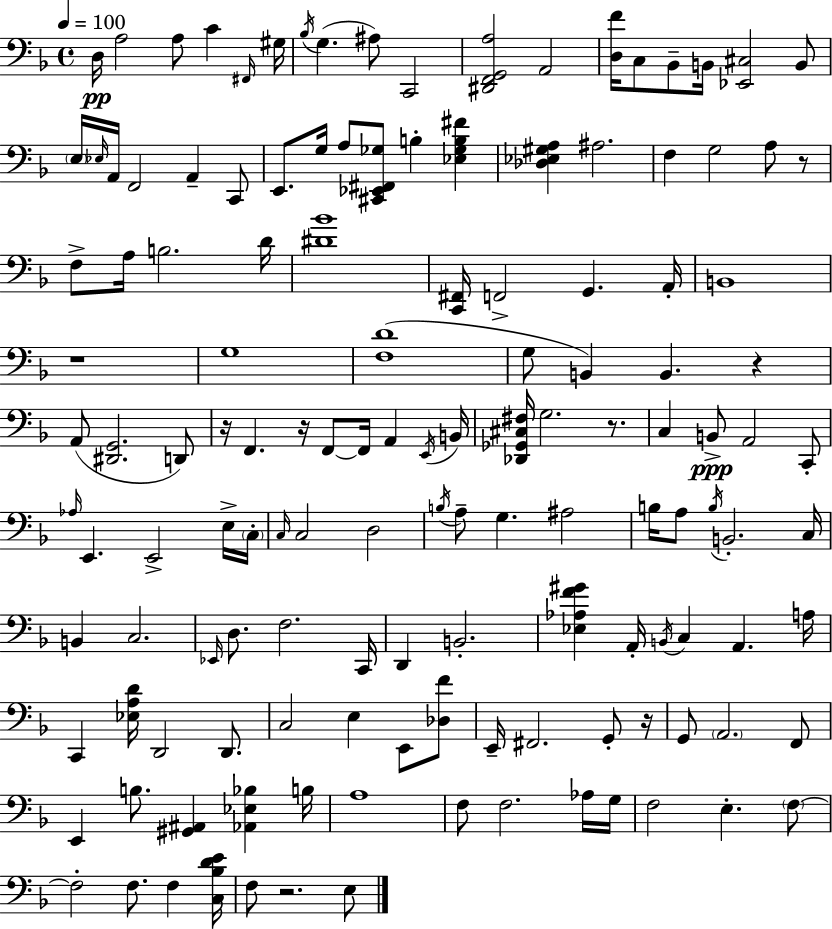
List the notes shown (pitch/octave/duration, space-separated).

D3/s A3/h A3/e C4/q {F#2/s} G#3/s {Bb3/s} G3/q. A#3/e C2/h [D#2,F2,G2,A3]/h A2/h [D3,F4]/s C3/e Bb2/e B2/s [Eb2,C#3]/h B2/e E3/s {Eb3/s} A2/s F2/h A2/q C2/e E2/e. G3/s A3/e [C#2,Eb2,F#2,Gb3]/e B3/q [Eb3,Gb3,B3,F#4]/q [Db3,Eb3,G#3,A3]/q A#3/h. F3/q G3/h A3/e R/e F3/e A3/s B3/h. D4/s [D#4,Bb4]/w [C2,F#2]/s F2/h G2/q. A2/s B2/w R/w G3/w [F3,D4]/w G3/e B2/q B2/q. R/q A2/e [D#2,G2]/h. D2/e R/s F2/q. R/s F2/e F2/s A2/q {E2/s} B2/s [Db2,Gb2,C#3,F#3]/s G3/h. R/e. C3/q B2/e A2/h C2/e {Ab3/s} E2/q. E2/h E3/s C3/s {C3/s} C3/h D3/h {B3/s} A3/e G3/q. A#3/h B3/s A3/e {B3/s} B2/h. C3/s B2/q C3/h. {Eb2/s} D3/e. F3/h. C2/s D2/q B2/h. [Eb3,Ab3,F4,G#4]/q A2/s {B2/s} C3/q A2/q. A3/s C2/q [Eb3,A3,D4]/s D2/h D2/e. C3/h E3/q E2/e [Db3,F4]/e E2/s F#2/h. G2/e R/s G2/e A2/h. F2/e E2/q B3/e. [G#2,A#2]/q [Ab2,Eb3,Bb3]/q B3/s A3/w F3/e F3/h. Ab3/s G3/s F3/h E3/q. F3/e F3/h F3/e. F3/q [C3,Bb3,D4,E4]/s F3/e R/h. E3/e